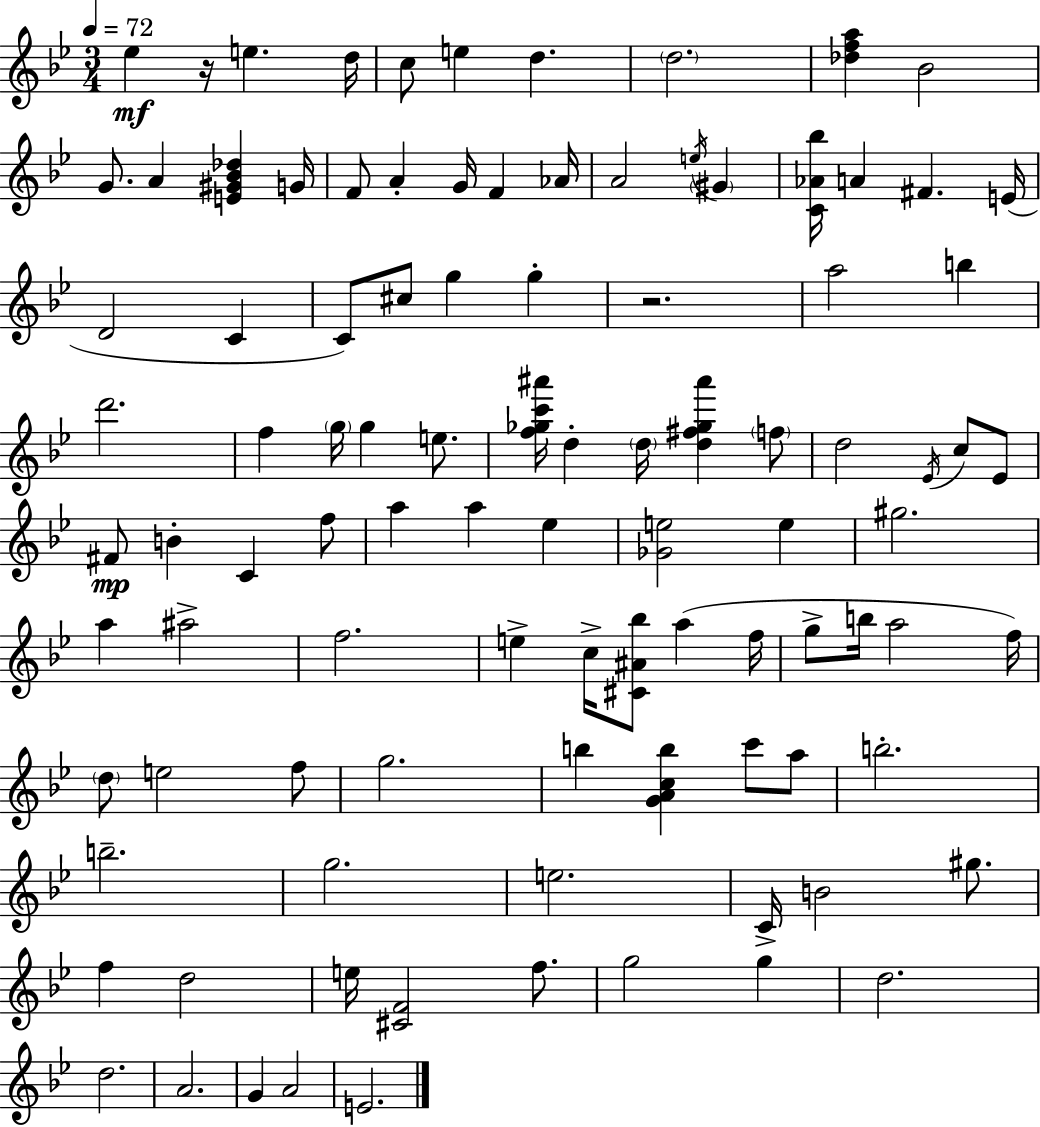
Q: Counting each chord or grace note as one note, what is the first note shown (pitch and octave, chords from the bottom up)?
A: Eb5